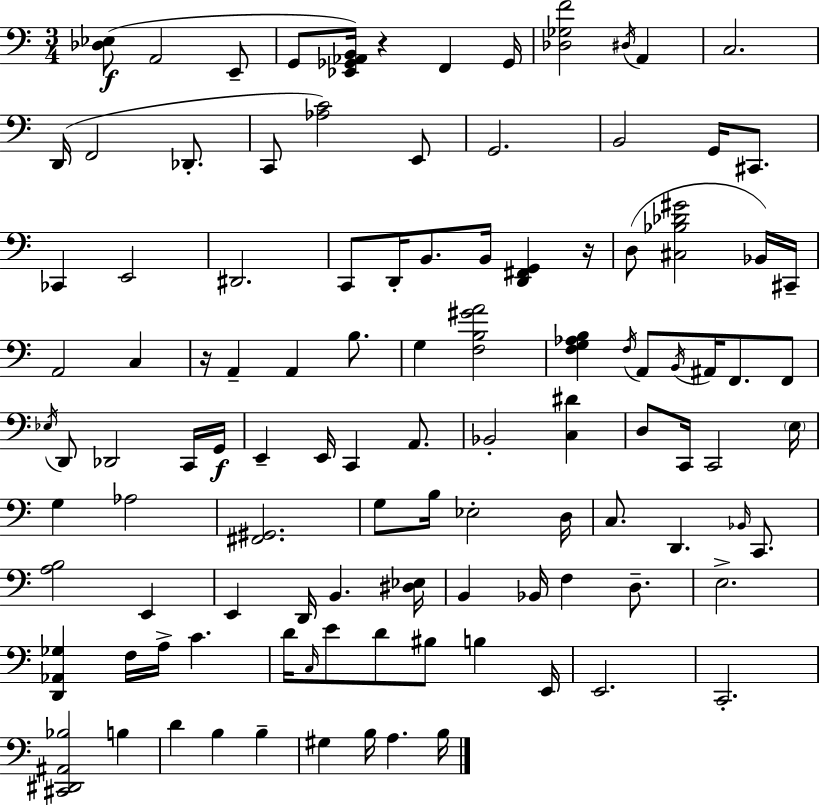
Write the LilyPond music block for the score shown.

{
  \clef bass
  \numericTimeSignature
  \time 3/4
  \key c \major
  <des ees>8(\f a,2 e,8-- | g,8 <ees, ges, aes, b,>16) r4 f,4 ges,16 | <des ges f'>2 \acciaccatura { dis16 } a,4 | c2. | \break d,16( f,2 des,8.-. | c,8 <aes c'>2) e,8 | g,2. | b,2 g,16 cis,8. | \break ces,4 e,2 | dis,2. | c,8 d,16-. b,8. b,16 <d, fis, g,>4 r16 | d8( <cis bes des' gis'>2 bes,16) cis,16-- | \break a,2 c4 | r16 a,4-- a,4 b8. | g4 <f b gis' a'>2 | <f g aes b>4 \acciaccatura { f16 } a,8 \acciaccatura { b,16 } ais,16 f,8. f,8 | \break \acciaccatura { ees16 } d,8 des,2 c,16 g,16\f | e,4-- e,16 c,4 a,8. | bes,2-. <c dis'>4 | d8 c,16 c,2 \parenthesize e16 | \break g4 aes2 | <fis, gis,>2. | g8 b16 ees2-. d16 | c8. d,4. \grace { bes,16 } c,8. | \break <a b>2 e,4 | e,4 d,16 b,4. <dis ees>16 | b,4 bes,16 f4 d8.-- | e2.-> | \break <d, aes, ges>4 f16 a16-> c'4. | d'16 \grace { c16 } e'8 d'8 bis8 b4 e,16 | e,2. | c,2.-. | \break <cis, dis, ais, bes>2 b4 | d'4 b4 b4-- | gis4 b16 a4. b16 | \bar "|."
}